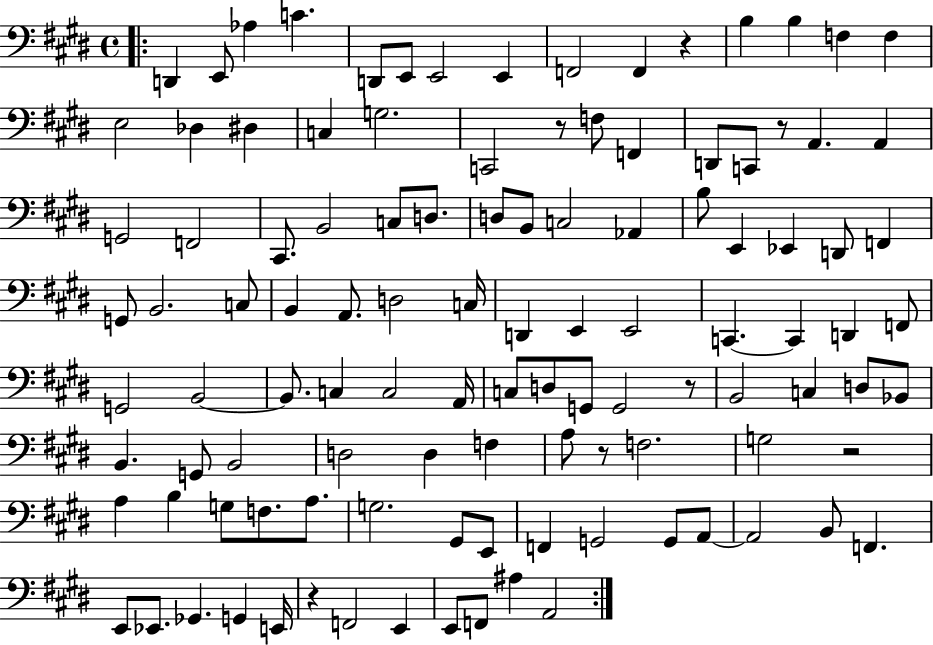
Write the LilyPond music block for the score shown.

{
  \clef bass
  \time 4/4
  \defaultTimeSignature
  \key e \major
  \repeat volta 2 { \bar ".|:" d,4 e,8 aes4 c'4. | d,8 e,8 e,2 e,4 | f,2 f,4 r4 | b4 b4 f4 f4 | \break e2 des4 dis4 | c4 g2. | c,2 r8 f8 f,4 | d,8 c,8 r8 a,4. a,4 | \break g,2 f,2 | cis,8. b,2 c8 d8. | d8 b,8 c2 aes,4 | b8 e,4 ees,4 d,8 f,4 | \break g,8 b,2. c8 | b,4 a,8. d2 c16 | d,4 e,4 e,2 | c,4.~ c,4 d,4 f,8 | \break g,2 b,2~ | b,8. c4 c2 a,16 | c8 d8 g,8 g,2 r8 | b,2 c4 d8 bes,8 | \break b,4. g,8 b,2 | d2 d4 f4 | a8 r8 f2. | g2 r2 | \break a4 b4 g8 f8. a8. | g2. gis,8 e,8 | f,4 g,2 g,8 a,8~ | a,2 b,8 f,4. | \break e,8 ees,8. ges,4. g,4 e,16 | r4 f,2 e,4 | e,8 f,8 ais4 a,2 | }
}